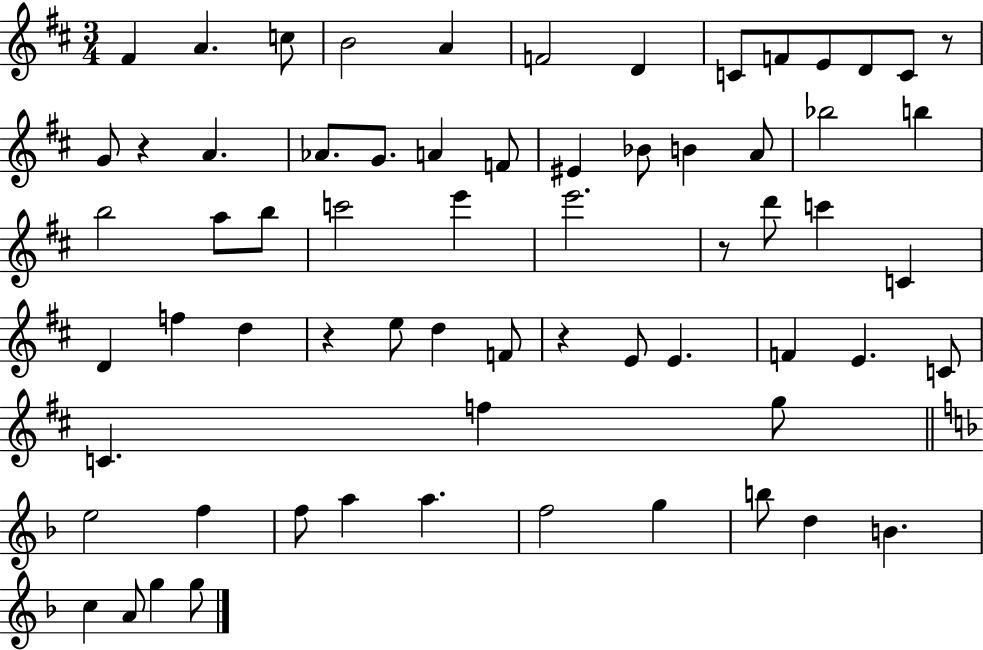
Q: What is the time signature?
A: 3/4